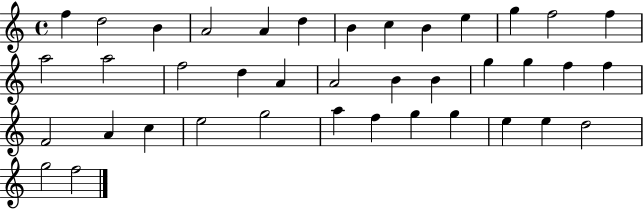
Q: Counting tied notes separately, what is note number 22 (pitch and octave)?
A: G5